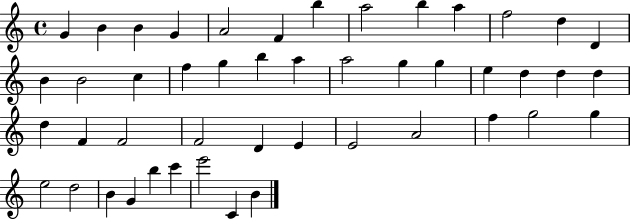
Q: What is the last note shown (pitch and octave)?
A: B4